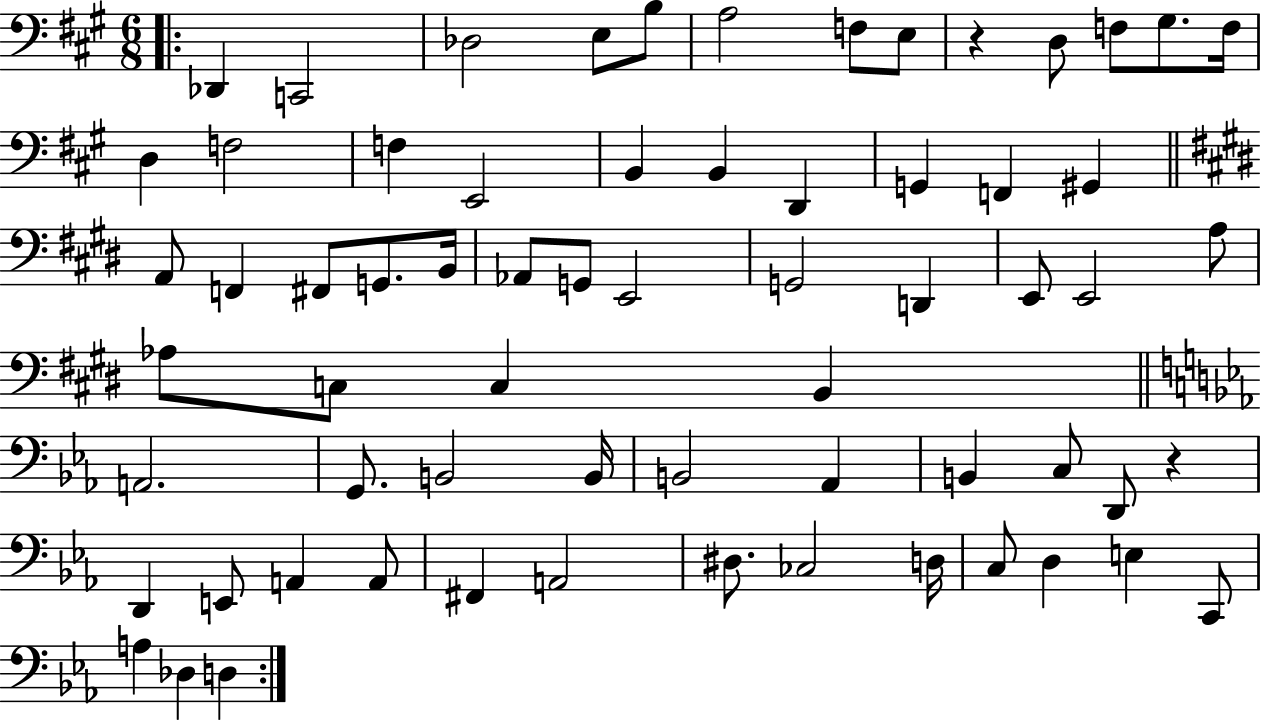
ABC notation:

X:1
T:
M:6/8
L:1/8
K:A clef=bass
|: _D,,2 =C,,4 | _D,4 E, B, | A,4 =F, E, | z2 D, =F, G,3/2 =F,/2 |
D,2 =F,4 | =F,2 E,,4 | B,,2 B,,2 D,,2 | =G,,2 =F,,2 ^G,,2 ||
K:E clef=bass
A,, =F,,2 ^F,, =G,,3/2 B,,/2 | _A,, =G,, E,,4 | =G,,4 =D,,2 | E,, E,,4 A, |
_A, =C, =C,2 B,,2 ||
K:Eb clef=bass
=A,,6 | G,,3/2 =B,,4 =B,,/2 | =B,,4 A,,2 | =B,,2 C, D,, z2 |
D,,2 =E,, =A,,2 =A,, | ^F,,2 =A,,4 | ^D,3/2 _C,4 =D,/2 | C, D,2 =E,2 C,, |
=A,2 _D,2 =D,2 :|